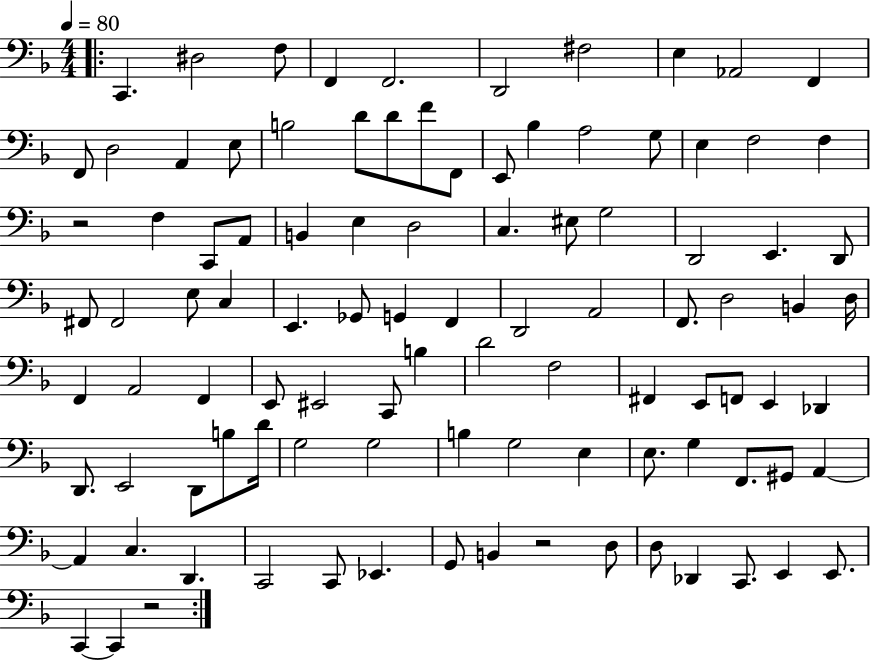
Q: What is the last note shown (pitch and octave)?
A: C2